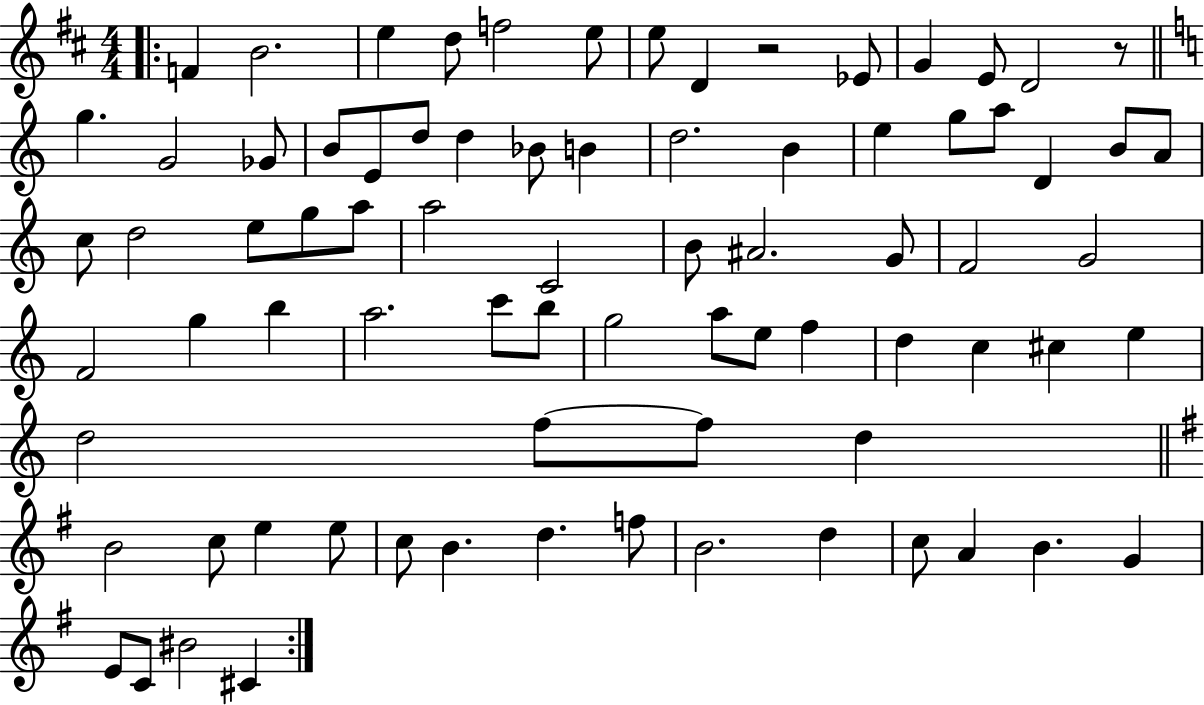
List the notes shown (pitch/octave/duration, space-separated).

F4/q B4/h. E5/q D5/e F5/h E5/e E5/e D4/q R/h Eb4/e G4/q E4/e D4/h R/e G5/q. G4/h Gb4/e B4/e E4/e D5/e D5/q Bb4/e B4/q D5/h. B4/q E5/q G5/e A5/e D4/q B4/e A4/e C5/e D5/h E5/e G5/e A5/e A5/h C4/h B4/e A#4/h. G4/e F4/h G4/h F4/h G5/q B5/q A5/h. C6/e B5/e G5/h A5/e E5/e F5/q D5/q C5/q C#5/q E5/q D5/h F5/e F5/e D5/q B4/h C5/e E5/q E5/e C5/e B4/q. D5/q. F5/e B4/h. D5/q C5/e A4/q B4/q. G4/q E4/e C4/e B#4/h C#4/q